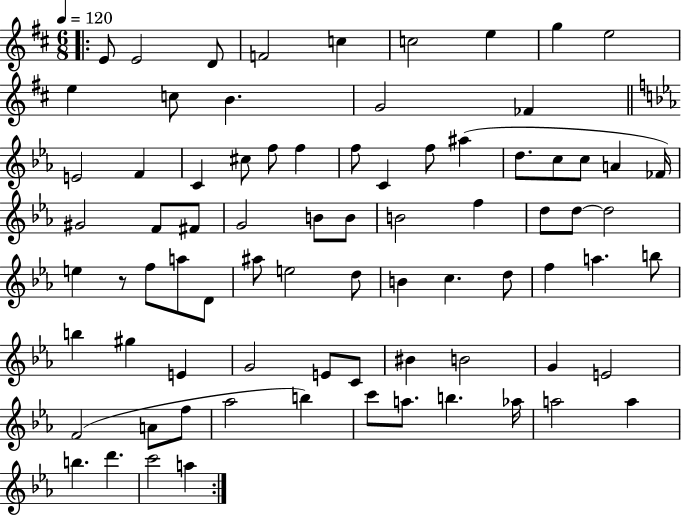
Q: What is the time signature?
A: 6/8